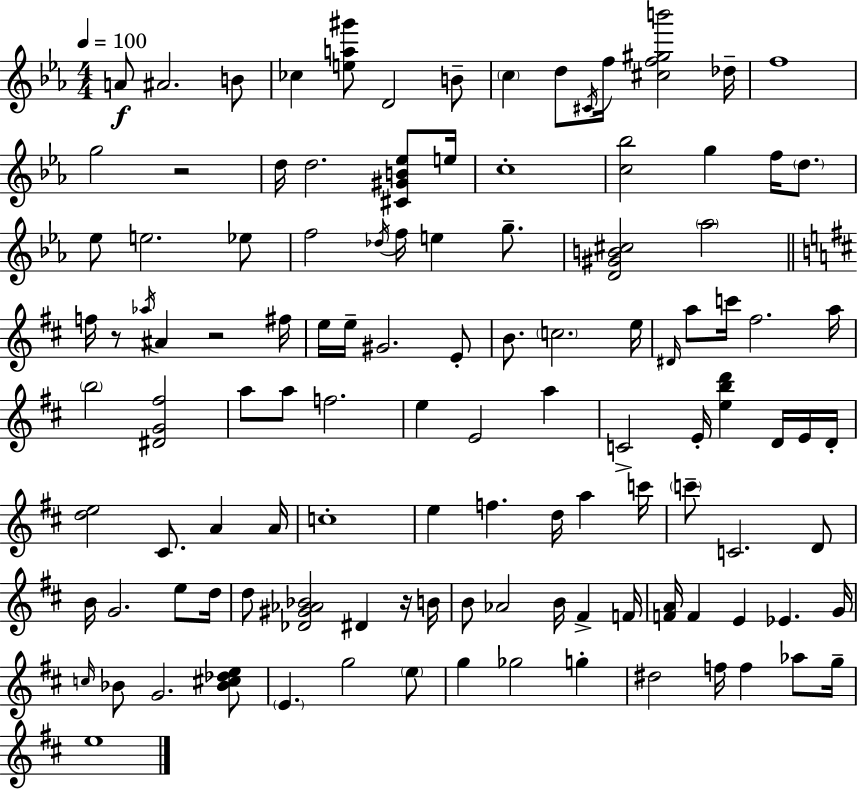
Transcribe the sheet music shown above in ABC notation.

X:1
T:
M:4/4
L:1/8
Q:1/4=100
K:Cm
!f!=A ^A6 =B | _c2 [=e=a^g'] D4 !tenuto!=B | c2 d {/^C/2} f/2 [^cf^g=b']4 !tenuto!_d/2 | f8 |
g4 z4 | d/2 d6 [^C^G=Be] =e/2 | .c8 | [cb]4 g2 f/2 d3/2 |
e =e6 _e | f4 {/_d/2} f/2 =e2 !tenuto!g3/2 | [D^G=B^c]4 a4 ||
K:D
=f/2 z {/_a/2} ^A2 z4 ^f/2 | e/2 !tenuto!e/2 ^G6 .E | B3/2 =c6 e/2 | {^D/2} a =c'/2 f6 a/2 |
b4 [^DGf]4 | a a =f6 | e2 E4 a2 | !accent!=C4 .E/2 [ebd']2 D/2 E/2 .D/2 |
[de]4 C3/2 A2 A/2 | .=c8 | e2 =f3 d/2 a2 =c'/2 | !tenuto!=c' =C6 D |
B/2 G6 e d/2 | d [_D^G_A_B]4 ^D2 z/2 =B/2 | B _A4 B/2 !accent!F2 =F/2 | [=FA]/2 =F2 E2 _E3 G/2 |
{=c/2} _B G6 [_B^c_de] | E3 g4 e | g2 _g4 .=g2 | ^d4 =f/2 =f2 _a !tenuto!g/2 |
e8 |]